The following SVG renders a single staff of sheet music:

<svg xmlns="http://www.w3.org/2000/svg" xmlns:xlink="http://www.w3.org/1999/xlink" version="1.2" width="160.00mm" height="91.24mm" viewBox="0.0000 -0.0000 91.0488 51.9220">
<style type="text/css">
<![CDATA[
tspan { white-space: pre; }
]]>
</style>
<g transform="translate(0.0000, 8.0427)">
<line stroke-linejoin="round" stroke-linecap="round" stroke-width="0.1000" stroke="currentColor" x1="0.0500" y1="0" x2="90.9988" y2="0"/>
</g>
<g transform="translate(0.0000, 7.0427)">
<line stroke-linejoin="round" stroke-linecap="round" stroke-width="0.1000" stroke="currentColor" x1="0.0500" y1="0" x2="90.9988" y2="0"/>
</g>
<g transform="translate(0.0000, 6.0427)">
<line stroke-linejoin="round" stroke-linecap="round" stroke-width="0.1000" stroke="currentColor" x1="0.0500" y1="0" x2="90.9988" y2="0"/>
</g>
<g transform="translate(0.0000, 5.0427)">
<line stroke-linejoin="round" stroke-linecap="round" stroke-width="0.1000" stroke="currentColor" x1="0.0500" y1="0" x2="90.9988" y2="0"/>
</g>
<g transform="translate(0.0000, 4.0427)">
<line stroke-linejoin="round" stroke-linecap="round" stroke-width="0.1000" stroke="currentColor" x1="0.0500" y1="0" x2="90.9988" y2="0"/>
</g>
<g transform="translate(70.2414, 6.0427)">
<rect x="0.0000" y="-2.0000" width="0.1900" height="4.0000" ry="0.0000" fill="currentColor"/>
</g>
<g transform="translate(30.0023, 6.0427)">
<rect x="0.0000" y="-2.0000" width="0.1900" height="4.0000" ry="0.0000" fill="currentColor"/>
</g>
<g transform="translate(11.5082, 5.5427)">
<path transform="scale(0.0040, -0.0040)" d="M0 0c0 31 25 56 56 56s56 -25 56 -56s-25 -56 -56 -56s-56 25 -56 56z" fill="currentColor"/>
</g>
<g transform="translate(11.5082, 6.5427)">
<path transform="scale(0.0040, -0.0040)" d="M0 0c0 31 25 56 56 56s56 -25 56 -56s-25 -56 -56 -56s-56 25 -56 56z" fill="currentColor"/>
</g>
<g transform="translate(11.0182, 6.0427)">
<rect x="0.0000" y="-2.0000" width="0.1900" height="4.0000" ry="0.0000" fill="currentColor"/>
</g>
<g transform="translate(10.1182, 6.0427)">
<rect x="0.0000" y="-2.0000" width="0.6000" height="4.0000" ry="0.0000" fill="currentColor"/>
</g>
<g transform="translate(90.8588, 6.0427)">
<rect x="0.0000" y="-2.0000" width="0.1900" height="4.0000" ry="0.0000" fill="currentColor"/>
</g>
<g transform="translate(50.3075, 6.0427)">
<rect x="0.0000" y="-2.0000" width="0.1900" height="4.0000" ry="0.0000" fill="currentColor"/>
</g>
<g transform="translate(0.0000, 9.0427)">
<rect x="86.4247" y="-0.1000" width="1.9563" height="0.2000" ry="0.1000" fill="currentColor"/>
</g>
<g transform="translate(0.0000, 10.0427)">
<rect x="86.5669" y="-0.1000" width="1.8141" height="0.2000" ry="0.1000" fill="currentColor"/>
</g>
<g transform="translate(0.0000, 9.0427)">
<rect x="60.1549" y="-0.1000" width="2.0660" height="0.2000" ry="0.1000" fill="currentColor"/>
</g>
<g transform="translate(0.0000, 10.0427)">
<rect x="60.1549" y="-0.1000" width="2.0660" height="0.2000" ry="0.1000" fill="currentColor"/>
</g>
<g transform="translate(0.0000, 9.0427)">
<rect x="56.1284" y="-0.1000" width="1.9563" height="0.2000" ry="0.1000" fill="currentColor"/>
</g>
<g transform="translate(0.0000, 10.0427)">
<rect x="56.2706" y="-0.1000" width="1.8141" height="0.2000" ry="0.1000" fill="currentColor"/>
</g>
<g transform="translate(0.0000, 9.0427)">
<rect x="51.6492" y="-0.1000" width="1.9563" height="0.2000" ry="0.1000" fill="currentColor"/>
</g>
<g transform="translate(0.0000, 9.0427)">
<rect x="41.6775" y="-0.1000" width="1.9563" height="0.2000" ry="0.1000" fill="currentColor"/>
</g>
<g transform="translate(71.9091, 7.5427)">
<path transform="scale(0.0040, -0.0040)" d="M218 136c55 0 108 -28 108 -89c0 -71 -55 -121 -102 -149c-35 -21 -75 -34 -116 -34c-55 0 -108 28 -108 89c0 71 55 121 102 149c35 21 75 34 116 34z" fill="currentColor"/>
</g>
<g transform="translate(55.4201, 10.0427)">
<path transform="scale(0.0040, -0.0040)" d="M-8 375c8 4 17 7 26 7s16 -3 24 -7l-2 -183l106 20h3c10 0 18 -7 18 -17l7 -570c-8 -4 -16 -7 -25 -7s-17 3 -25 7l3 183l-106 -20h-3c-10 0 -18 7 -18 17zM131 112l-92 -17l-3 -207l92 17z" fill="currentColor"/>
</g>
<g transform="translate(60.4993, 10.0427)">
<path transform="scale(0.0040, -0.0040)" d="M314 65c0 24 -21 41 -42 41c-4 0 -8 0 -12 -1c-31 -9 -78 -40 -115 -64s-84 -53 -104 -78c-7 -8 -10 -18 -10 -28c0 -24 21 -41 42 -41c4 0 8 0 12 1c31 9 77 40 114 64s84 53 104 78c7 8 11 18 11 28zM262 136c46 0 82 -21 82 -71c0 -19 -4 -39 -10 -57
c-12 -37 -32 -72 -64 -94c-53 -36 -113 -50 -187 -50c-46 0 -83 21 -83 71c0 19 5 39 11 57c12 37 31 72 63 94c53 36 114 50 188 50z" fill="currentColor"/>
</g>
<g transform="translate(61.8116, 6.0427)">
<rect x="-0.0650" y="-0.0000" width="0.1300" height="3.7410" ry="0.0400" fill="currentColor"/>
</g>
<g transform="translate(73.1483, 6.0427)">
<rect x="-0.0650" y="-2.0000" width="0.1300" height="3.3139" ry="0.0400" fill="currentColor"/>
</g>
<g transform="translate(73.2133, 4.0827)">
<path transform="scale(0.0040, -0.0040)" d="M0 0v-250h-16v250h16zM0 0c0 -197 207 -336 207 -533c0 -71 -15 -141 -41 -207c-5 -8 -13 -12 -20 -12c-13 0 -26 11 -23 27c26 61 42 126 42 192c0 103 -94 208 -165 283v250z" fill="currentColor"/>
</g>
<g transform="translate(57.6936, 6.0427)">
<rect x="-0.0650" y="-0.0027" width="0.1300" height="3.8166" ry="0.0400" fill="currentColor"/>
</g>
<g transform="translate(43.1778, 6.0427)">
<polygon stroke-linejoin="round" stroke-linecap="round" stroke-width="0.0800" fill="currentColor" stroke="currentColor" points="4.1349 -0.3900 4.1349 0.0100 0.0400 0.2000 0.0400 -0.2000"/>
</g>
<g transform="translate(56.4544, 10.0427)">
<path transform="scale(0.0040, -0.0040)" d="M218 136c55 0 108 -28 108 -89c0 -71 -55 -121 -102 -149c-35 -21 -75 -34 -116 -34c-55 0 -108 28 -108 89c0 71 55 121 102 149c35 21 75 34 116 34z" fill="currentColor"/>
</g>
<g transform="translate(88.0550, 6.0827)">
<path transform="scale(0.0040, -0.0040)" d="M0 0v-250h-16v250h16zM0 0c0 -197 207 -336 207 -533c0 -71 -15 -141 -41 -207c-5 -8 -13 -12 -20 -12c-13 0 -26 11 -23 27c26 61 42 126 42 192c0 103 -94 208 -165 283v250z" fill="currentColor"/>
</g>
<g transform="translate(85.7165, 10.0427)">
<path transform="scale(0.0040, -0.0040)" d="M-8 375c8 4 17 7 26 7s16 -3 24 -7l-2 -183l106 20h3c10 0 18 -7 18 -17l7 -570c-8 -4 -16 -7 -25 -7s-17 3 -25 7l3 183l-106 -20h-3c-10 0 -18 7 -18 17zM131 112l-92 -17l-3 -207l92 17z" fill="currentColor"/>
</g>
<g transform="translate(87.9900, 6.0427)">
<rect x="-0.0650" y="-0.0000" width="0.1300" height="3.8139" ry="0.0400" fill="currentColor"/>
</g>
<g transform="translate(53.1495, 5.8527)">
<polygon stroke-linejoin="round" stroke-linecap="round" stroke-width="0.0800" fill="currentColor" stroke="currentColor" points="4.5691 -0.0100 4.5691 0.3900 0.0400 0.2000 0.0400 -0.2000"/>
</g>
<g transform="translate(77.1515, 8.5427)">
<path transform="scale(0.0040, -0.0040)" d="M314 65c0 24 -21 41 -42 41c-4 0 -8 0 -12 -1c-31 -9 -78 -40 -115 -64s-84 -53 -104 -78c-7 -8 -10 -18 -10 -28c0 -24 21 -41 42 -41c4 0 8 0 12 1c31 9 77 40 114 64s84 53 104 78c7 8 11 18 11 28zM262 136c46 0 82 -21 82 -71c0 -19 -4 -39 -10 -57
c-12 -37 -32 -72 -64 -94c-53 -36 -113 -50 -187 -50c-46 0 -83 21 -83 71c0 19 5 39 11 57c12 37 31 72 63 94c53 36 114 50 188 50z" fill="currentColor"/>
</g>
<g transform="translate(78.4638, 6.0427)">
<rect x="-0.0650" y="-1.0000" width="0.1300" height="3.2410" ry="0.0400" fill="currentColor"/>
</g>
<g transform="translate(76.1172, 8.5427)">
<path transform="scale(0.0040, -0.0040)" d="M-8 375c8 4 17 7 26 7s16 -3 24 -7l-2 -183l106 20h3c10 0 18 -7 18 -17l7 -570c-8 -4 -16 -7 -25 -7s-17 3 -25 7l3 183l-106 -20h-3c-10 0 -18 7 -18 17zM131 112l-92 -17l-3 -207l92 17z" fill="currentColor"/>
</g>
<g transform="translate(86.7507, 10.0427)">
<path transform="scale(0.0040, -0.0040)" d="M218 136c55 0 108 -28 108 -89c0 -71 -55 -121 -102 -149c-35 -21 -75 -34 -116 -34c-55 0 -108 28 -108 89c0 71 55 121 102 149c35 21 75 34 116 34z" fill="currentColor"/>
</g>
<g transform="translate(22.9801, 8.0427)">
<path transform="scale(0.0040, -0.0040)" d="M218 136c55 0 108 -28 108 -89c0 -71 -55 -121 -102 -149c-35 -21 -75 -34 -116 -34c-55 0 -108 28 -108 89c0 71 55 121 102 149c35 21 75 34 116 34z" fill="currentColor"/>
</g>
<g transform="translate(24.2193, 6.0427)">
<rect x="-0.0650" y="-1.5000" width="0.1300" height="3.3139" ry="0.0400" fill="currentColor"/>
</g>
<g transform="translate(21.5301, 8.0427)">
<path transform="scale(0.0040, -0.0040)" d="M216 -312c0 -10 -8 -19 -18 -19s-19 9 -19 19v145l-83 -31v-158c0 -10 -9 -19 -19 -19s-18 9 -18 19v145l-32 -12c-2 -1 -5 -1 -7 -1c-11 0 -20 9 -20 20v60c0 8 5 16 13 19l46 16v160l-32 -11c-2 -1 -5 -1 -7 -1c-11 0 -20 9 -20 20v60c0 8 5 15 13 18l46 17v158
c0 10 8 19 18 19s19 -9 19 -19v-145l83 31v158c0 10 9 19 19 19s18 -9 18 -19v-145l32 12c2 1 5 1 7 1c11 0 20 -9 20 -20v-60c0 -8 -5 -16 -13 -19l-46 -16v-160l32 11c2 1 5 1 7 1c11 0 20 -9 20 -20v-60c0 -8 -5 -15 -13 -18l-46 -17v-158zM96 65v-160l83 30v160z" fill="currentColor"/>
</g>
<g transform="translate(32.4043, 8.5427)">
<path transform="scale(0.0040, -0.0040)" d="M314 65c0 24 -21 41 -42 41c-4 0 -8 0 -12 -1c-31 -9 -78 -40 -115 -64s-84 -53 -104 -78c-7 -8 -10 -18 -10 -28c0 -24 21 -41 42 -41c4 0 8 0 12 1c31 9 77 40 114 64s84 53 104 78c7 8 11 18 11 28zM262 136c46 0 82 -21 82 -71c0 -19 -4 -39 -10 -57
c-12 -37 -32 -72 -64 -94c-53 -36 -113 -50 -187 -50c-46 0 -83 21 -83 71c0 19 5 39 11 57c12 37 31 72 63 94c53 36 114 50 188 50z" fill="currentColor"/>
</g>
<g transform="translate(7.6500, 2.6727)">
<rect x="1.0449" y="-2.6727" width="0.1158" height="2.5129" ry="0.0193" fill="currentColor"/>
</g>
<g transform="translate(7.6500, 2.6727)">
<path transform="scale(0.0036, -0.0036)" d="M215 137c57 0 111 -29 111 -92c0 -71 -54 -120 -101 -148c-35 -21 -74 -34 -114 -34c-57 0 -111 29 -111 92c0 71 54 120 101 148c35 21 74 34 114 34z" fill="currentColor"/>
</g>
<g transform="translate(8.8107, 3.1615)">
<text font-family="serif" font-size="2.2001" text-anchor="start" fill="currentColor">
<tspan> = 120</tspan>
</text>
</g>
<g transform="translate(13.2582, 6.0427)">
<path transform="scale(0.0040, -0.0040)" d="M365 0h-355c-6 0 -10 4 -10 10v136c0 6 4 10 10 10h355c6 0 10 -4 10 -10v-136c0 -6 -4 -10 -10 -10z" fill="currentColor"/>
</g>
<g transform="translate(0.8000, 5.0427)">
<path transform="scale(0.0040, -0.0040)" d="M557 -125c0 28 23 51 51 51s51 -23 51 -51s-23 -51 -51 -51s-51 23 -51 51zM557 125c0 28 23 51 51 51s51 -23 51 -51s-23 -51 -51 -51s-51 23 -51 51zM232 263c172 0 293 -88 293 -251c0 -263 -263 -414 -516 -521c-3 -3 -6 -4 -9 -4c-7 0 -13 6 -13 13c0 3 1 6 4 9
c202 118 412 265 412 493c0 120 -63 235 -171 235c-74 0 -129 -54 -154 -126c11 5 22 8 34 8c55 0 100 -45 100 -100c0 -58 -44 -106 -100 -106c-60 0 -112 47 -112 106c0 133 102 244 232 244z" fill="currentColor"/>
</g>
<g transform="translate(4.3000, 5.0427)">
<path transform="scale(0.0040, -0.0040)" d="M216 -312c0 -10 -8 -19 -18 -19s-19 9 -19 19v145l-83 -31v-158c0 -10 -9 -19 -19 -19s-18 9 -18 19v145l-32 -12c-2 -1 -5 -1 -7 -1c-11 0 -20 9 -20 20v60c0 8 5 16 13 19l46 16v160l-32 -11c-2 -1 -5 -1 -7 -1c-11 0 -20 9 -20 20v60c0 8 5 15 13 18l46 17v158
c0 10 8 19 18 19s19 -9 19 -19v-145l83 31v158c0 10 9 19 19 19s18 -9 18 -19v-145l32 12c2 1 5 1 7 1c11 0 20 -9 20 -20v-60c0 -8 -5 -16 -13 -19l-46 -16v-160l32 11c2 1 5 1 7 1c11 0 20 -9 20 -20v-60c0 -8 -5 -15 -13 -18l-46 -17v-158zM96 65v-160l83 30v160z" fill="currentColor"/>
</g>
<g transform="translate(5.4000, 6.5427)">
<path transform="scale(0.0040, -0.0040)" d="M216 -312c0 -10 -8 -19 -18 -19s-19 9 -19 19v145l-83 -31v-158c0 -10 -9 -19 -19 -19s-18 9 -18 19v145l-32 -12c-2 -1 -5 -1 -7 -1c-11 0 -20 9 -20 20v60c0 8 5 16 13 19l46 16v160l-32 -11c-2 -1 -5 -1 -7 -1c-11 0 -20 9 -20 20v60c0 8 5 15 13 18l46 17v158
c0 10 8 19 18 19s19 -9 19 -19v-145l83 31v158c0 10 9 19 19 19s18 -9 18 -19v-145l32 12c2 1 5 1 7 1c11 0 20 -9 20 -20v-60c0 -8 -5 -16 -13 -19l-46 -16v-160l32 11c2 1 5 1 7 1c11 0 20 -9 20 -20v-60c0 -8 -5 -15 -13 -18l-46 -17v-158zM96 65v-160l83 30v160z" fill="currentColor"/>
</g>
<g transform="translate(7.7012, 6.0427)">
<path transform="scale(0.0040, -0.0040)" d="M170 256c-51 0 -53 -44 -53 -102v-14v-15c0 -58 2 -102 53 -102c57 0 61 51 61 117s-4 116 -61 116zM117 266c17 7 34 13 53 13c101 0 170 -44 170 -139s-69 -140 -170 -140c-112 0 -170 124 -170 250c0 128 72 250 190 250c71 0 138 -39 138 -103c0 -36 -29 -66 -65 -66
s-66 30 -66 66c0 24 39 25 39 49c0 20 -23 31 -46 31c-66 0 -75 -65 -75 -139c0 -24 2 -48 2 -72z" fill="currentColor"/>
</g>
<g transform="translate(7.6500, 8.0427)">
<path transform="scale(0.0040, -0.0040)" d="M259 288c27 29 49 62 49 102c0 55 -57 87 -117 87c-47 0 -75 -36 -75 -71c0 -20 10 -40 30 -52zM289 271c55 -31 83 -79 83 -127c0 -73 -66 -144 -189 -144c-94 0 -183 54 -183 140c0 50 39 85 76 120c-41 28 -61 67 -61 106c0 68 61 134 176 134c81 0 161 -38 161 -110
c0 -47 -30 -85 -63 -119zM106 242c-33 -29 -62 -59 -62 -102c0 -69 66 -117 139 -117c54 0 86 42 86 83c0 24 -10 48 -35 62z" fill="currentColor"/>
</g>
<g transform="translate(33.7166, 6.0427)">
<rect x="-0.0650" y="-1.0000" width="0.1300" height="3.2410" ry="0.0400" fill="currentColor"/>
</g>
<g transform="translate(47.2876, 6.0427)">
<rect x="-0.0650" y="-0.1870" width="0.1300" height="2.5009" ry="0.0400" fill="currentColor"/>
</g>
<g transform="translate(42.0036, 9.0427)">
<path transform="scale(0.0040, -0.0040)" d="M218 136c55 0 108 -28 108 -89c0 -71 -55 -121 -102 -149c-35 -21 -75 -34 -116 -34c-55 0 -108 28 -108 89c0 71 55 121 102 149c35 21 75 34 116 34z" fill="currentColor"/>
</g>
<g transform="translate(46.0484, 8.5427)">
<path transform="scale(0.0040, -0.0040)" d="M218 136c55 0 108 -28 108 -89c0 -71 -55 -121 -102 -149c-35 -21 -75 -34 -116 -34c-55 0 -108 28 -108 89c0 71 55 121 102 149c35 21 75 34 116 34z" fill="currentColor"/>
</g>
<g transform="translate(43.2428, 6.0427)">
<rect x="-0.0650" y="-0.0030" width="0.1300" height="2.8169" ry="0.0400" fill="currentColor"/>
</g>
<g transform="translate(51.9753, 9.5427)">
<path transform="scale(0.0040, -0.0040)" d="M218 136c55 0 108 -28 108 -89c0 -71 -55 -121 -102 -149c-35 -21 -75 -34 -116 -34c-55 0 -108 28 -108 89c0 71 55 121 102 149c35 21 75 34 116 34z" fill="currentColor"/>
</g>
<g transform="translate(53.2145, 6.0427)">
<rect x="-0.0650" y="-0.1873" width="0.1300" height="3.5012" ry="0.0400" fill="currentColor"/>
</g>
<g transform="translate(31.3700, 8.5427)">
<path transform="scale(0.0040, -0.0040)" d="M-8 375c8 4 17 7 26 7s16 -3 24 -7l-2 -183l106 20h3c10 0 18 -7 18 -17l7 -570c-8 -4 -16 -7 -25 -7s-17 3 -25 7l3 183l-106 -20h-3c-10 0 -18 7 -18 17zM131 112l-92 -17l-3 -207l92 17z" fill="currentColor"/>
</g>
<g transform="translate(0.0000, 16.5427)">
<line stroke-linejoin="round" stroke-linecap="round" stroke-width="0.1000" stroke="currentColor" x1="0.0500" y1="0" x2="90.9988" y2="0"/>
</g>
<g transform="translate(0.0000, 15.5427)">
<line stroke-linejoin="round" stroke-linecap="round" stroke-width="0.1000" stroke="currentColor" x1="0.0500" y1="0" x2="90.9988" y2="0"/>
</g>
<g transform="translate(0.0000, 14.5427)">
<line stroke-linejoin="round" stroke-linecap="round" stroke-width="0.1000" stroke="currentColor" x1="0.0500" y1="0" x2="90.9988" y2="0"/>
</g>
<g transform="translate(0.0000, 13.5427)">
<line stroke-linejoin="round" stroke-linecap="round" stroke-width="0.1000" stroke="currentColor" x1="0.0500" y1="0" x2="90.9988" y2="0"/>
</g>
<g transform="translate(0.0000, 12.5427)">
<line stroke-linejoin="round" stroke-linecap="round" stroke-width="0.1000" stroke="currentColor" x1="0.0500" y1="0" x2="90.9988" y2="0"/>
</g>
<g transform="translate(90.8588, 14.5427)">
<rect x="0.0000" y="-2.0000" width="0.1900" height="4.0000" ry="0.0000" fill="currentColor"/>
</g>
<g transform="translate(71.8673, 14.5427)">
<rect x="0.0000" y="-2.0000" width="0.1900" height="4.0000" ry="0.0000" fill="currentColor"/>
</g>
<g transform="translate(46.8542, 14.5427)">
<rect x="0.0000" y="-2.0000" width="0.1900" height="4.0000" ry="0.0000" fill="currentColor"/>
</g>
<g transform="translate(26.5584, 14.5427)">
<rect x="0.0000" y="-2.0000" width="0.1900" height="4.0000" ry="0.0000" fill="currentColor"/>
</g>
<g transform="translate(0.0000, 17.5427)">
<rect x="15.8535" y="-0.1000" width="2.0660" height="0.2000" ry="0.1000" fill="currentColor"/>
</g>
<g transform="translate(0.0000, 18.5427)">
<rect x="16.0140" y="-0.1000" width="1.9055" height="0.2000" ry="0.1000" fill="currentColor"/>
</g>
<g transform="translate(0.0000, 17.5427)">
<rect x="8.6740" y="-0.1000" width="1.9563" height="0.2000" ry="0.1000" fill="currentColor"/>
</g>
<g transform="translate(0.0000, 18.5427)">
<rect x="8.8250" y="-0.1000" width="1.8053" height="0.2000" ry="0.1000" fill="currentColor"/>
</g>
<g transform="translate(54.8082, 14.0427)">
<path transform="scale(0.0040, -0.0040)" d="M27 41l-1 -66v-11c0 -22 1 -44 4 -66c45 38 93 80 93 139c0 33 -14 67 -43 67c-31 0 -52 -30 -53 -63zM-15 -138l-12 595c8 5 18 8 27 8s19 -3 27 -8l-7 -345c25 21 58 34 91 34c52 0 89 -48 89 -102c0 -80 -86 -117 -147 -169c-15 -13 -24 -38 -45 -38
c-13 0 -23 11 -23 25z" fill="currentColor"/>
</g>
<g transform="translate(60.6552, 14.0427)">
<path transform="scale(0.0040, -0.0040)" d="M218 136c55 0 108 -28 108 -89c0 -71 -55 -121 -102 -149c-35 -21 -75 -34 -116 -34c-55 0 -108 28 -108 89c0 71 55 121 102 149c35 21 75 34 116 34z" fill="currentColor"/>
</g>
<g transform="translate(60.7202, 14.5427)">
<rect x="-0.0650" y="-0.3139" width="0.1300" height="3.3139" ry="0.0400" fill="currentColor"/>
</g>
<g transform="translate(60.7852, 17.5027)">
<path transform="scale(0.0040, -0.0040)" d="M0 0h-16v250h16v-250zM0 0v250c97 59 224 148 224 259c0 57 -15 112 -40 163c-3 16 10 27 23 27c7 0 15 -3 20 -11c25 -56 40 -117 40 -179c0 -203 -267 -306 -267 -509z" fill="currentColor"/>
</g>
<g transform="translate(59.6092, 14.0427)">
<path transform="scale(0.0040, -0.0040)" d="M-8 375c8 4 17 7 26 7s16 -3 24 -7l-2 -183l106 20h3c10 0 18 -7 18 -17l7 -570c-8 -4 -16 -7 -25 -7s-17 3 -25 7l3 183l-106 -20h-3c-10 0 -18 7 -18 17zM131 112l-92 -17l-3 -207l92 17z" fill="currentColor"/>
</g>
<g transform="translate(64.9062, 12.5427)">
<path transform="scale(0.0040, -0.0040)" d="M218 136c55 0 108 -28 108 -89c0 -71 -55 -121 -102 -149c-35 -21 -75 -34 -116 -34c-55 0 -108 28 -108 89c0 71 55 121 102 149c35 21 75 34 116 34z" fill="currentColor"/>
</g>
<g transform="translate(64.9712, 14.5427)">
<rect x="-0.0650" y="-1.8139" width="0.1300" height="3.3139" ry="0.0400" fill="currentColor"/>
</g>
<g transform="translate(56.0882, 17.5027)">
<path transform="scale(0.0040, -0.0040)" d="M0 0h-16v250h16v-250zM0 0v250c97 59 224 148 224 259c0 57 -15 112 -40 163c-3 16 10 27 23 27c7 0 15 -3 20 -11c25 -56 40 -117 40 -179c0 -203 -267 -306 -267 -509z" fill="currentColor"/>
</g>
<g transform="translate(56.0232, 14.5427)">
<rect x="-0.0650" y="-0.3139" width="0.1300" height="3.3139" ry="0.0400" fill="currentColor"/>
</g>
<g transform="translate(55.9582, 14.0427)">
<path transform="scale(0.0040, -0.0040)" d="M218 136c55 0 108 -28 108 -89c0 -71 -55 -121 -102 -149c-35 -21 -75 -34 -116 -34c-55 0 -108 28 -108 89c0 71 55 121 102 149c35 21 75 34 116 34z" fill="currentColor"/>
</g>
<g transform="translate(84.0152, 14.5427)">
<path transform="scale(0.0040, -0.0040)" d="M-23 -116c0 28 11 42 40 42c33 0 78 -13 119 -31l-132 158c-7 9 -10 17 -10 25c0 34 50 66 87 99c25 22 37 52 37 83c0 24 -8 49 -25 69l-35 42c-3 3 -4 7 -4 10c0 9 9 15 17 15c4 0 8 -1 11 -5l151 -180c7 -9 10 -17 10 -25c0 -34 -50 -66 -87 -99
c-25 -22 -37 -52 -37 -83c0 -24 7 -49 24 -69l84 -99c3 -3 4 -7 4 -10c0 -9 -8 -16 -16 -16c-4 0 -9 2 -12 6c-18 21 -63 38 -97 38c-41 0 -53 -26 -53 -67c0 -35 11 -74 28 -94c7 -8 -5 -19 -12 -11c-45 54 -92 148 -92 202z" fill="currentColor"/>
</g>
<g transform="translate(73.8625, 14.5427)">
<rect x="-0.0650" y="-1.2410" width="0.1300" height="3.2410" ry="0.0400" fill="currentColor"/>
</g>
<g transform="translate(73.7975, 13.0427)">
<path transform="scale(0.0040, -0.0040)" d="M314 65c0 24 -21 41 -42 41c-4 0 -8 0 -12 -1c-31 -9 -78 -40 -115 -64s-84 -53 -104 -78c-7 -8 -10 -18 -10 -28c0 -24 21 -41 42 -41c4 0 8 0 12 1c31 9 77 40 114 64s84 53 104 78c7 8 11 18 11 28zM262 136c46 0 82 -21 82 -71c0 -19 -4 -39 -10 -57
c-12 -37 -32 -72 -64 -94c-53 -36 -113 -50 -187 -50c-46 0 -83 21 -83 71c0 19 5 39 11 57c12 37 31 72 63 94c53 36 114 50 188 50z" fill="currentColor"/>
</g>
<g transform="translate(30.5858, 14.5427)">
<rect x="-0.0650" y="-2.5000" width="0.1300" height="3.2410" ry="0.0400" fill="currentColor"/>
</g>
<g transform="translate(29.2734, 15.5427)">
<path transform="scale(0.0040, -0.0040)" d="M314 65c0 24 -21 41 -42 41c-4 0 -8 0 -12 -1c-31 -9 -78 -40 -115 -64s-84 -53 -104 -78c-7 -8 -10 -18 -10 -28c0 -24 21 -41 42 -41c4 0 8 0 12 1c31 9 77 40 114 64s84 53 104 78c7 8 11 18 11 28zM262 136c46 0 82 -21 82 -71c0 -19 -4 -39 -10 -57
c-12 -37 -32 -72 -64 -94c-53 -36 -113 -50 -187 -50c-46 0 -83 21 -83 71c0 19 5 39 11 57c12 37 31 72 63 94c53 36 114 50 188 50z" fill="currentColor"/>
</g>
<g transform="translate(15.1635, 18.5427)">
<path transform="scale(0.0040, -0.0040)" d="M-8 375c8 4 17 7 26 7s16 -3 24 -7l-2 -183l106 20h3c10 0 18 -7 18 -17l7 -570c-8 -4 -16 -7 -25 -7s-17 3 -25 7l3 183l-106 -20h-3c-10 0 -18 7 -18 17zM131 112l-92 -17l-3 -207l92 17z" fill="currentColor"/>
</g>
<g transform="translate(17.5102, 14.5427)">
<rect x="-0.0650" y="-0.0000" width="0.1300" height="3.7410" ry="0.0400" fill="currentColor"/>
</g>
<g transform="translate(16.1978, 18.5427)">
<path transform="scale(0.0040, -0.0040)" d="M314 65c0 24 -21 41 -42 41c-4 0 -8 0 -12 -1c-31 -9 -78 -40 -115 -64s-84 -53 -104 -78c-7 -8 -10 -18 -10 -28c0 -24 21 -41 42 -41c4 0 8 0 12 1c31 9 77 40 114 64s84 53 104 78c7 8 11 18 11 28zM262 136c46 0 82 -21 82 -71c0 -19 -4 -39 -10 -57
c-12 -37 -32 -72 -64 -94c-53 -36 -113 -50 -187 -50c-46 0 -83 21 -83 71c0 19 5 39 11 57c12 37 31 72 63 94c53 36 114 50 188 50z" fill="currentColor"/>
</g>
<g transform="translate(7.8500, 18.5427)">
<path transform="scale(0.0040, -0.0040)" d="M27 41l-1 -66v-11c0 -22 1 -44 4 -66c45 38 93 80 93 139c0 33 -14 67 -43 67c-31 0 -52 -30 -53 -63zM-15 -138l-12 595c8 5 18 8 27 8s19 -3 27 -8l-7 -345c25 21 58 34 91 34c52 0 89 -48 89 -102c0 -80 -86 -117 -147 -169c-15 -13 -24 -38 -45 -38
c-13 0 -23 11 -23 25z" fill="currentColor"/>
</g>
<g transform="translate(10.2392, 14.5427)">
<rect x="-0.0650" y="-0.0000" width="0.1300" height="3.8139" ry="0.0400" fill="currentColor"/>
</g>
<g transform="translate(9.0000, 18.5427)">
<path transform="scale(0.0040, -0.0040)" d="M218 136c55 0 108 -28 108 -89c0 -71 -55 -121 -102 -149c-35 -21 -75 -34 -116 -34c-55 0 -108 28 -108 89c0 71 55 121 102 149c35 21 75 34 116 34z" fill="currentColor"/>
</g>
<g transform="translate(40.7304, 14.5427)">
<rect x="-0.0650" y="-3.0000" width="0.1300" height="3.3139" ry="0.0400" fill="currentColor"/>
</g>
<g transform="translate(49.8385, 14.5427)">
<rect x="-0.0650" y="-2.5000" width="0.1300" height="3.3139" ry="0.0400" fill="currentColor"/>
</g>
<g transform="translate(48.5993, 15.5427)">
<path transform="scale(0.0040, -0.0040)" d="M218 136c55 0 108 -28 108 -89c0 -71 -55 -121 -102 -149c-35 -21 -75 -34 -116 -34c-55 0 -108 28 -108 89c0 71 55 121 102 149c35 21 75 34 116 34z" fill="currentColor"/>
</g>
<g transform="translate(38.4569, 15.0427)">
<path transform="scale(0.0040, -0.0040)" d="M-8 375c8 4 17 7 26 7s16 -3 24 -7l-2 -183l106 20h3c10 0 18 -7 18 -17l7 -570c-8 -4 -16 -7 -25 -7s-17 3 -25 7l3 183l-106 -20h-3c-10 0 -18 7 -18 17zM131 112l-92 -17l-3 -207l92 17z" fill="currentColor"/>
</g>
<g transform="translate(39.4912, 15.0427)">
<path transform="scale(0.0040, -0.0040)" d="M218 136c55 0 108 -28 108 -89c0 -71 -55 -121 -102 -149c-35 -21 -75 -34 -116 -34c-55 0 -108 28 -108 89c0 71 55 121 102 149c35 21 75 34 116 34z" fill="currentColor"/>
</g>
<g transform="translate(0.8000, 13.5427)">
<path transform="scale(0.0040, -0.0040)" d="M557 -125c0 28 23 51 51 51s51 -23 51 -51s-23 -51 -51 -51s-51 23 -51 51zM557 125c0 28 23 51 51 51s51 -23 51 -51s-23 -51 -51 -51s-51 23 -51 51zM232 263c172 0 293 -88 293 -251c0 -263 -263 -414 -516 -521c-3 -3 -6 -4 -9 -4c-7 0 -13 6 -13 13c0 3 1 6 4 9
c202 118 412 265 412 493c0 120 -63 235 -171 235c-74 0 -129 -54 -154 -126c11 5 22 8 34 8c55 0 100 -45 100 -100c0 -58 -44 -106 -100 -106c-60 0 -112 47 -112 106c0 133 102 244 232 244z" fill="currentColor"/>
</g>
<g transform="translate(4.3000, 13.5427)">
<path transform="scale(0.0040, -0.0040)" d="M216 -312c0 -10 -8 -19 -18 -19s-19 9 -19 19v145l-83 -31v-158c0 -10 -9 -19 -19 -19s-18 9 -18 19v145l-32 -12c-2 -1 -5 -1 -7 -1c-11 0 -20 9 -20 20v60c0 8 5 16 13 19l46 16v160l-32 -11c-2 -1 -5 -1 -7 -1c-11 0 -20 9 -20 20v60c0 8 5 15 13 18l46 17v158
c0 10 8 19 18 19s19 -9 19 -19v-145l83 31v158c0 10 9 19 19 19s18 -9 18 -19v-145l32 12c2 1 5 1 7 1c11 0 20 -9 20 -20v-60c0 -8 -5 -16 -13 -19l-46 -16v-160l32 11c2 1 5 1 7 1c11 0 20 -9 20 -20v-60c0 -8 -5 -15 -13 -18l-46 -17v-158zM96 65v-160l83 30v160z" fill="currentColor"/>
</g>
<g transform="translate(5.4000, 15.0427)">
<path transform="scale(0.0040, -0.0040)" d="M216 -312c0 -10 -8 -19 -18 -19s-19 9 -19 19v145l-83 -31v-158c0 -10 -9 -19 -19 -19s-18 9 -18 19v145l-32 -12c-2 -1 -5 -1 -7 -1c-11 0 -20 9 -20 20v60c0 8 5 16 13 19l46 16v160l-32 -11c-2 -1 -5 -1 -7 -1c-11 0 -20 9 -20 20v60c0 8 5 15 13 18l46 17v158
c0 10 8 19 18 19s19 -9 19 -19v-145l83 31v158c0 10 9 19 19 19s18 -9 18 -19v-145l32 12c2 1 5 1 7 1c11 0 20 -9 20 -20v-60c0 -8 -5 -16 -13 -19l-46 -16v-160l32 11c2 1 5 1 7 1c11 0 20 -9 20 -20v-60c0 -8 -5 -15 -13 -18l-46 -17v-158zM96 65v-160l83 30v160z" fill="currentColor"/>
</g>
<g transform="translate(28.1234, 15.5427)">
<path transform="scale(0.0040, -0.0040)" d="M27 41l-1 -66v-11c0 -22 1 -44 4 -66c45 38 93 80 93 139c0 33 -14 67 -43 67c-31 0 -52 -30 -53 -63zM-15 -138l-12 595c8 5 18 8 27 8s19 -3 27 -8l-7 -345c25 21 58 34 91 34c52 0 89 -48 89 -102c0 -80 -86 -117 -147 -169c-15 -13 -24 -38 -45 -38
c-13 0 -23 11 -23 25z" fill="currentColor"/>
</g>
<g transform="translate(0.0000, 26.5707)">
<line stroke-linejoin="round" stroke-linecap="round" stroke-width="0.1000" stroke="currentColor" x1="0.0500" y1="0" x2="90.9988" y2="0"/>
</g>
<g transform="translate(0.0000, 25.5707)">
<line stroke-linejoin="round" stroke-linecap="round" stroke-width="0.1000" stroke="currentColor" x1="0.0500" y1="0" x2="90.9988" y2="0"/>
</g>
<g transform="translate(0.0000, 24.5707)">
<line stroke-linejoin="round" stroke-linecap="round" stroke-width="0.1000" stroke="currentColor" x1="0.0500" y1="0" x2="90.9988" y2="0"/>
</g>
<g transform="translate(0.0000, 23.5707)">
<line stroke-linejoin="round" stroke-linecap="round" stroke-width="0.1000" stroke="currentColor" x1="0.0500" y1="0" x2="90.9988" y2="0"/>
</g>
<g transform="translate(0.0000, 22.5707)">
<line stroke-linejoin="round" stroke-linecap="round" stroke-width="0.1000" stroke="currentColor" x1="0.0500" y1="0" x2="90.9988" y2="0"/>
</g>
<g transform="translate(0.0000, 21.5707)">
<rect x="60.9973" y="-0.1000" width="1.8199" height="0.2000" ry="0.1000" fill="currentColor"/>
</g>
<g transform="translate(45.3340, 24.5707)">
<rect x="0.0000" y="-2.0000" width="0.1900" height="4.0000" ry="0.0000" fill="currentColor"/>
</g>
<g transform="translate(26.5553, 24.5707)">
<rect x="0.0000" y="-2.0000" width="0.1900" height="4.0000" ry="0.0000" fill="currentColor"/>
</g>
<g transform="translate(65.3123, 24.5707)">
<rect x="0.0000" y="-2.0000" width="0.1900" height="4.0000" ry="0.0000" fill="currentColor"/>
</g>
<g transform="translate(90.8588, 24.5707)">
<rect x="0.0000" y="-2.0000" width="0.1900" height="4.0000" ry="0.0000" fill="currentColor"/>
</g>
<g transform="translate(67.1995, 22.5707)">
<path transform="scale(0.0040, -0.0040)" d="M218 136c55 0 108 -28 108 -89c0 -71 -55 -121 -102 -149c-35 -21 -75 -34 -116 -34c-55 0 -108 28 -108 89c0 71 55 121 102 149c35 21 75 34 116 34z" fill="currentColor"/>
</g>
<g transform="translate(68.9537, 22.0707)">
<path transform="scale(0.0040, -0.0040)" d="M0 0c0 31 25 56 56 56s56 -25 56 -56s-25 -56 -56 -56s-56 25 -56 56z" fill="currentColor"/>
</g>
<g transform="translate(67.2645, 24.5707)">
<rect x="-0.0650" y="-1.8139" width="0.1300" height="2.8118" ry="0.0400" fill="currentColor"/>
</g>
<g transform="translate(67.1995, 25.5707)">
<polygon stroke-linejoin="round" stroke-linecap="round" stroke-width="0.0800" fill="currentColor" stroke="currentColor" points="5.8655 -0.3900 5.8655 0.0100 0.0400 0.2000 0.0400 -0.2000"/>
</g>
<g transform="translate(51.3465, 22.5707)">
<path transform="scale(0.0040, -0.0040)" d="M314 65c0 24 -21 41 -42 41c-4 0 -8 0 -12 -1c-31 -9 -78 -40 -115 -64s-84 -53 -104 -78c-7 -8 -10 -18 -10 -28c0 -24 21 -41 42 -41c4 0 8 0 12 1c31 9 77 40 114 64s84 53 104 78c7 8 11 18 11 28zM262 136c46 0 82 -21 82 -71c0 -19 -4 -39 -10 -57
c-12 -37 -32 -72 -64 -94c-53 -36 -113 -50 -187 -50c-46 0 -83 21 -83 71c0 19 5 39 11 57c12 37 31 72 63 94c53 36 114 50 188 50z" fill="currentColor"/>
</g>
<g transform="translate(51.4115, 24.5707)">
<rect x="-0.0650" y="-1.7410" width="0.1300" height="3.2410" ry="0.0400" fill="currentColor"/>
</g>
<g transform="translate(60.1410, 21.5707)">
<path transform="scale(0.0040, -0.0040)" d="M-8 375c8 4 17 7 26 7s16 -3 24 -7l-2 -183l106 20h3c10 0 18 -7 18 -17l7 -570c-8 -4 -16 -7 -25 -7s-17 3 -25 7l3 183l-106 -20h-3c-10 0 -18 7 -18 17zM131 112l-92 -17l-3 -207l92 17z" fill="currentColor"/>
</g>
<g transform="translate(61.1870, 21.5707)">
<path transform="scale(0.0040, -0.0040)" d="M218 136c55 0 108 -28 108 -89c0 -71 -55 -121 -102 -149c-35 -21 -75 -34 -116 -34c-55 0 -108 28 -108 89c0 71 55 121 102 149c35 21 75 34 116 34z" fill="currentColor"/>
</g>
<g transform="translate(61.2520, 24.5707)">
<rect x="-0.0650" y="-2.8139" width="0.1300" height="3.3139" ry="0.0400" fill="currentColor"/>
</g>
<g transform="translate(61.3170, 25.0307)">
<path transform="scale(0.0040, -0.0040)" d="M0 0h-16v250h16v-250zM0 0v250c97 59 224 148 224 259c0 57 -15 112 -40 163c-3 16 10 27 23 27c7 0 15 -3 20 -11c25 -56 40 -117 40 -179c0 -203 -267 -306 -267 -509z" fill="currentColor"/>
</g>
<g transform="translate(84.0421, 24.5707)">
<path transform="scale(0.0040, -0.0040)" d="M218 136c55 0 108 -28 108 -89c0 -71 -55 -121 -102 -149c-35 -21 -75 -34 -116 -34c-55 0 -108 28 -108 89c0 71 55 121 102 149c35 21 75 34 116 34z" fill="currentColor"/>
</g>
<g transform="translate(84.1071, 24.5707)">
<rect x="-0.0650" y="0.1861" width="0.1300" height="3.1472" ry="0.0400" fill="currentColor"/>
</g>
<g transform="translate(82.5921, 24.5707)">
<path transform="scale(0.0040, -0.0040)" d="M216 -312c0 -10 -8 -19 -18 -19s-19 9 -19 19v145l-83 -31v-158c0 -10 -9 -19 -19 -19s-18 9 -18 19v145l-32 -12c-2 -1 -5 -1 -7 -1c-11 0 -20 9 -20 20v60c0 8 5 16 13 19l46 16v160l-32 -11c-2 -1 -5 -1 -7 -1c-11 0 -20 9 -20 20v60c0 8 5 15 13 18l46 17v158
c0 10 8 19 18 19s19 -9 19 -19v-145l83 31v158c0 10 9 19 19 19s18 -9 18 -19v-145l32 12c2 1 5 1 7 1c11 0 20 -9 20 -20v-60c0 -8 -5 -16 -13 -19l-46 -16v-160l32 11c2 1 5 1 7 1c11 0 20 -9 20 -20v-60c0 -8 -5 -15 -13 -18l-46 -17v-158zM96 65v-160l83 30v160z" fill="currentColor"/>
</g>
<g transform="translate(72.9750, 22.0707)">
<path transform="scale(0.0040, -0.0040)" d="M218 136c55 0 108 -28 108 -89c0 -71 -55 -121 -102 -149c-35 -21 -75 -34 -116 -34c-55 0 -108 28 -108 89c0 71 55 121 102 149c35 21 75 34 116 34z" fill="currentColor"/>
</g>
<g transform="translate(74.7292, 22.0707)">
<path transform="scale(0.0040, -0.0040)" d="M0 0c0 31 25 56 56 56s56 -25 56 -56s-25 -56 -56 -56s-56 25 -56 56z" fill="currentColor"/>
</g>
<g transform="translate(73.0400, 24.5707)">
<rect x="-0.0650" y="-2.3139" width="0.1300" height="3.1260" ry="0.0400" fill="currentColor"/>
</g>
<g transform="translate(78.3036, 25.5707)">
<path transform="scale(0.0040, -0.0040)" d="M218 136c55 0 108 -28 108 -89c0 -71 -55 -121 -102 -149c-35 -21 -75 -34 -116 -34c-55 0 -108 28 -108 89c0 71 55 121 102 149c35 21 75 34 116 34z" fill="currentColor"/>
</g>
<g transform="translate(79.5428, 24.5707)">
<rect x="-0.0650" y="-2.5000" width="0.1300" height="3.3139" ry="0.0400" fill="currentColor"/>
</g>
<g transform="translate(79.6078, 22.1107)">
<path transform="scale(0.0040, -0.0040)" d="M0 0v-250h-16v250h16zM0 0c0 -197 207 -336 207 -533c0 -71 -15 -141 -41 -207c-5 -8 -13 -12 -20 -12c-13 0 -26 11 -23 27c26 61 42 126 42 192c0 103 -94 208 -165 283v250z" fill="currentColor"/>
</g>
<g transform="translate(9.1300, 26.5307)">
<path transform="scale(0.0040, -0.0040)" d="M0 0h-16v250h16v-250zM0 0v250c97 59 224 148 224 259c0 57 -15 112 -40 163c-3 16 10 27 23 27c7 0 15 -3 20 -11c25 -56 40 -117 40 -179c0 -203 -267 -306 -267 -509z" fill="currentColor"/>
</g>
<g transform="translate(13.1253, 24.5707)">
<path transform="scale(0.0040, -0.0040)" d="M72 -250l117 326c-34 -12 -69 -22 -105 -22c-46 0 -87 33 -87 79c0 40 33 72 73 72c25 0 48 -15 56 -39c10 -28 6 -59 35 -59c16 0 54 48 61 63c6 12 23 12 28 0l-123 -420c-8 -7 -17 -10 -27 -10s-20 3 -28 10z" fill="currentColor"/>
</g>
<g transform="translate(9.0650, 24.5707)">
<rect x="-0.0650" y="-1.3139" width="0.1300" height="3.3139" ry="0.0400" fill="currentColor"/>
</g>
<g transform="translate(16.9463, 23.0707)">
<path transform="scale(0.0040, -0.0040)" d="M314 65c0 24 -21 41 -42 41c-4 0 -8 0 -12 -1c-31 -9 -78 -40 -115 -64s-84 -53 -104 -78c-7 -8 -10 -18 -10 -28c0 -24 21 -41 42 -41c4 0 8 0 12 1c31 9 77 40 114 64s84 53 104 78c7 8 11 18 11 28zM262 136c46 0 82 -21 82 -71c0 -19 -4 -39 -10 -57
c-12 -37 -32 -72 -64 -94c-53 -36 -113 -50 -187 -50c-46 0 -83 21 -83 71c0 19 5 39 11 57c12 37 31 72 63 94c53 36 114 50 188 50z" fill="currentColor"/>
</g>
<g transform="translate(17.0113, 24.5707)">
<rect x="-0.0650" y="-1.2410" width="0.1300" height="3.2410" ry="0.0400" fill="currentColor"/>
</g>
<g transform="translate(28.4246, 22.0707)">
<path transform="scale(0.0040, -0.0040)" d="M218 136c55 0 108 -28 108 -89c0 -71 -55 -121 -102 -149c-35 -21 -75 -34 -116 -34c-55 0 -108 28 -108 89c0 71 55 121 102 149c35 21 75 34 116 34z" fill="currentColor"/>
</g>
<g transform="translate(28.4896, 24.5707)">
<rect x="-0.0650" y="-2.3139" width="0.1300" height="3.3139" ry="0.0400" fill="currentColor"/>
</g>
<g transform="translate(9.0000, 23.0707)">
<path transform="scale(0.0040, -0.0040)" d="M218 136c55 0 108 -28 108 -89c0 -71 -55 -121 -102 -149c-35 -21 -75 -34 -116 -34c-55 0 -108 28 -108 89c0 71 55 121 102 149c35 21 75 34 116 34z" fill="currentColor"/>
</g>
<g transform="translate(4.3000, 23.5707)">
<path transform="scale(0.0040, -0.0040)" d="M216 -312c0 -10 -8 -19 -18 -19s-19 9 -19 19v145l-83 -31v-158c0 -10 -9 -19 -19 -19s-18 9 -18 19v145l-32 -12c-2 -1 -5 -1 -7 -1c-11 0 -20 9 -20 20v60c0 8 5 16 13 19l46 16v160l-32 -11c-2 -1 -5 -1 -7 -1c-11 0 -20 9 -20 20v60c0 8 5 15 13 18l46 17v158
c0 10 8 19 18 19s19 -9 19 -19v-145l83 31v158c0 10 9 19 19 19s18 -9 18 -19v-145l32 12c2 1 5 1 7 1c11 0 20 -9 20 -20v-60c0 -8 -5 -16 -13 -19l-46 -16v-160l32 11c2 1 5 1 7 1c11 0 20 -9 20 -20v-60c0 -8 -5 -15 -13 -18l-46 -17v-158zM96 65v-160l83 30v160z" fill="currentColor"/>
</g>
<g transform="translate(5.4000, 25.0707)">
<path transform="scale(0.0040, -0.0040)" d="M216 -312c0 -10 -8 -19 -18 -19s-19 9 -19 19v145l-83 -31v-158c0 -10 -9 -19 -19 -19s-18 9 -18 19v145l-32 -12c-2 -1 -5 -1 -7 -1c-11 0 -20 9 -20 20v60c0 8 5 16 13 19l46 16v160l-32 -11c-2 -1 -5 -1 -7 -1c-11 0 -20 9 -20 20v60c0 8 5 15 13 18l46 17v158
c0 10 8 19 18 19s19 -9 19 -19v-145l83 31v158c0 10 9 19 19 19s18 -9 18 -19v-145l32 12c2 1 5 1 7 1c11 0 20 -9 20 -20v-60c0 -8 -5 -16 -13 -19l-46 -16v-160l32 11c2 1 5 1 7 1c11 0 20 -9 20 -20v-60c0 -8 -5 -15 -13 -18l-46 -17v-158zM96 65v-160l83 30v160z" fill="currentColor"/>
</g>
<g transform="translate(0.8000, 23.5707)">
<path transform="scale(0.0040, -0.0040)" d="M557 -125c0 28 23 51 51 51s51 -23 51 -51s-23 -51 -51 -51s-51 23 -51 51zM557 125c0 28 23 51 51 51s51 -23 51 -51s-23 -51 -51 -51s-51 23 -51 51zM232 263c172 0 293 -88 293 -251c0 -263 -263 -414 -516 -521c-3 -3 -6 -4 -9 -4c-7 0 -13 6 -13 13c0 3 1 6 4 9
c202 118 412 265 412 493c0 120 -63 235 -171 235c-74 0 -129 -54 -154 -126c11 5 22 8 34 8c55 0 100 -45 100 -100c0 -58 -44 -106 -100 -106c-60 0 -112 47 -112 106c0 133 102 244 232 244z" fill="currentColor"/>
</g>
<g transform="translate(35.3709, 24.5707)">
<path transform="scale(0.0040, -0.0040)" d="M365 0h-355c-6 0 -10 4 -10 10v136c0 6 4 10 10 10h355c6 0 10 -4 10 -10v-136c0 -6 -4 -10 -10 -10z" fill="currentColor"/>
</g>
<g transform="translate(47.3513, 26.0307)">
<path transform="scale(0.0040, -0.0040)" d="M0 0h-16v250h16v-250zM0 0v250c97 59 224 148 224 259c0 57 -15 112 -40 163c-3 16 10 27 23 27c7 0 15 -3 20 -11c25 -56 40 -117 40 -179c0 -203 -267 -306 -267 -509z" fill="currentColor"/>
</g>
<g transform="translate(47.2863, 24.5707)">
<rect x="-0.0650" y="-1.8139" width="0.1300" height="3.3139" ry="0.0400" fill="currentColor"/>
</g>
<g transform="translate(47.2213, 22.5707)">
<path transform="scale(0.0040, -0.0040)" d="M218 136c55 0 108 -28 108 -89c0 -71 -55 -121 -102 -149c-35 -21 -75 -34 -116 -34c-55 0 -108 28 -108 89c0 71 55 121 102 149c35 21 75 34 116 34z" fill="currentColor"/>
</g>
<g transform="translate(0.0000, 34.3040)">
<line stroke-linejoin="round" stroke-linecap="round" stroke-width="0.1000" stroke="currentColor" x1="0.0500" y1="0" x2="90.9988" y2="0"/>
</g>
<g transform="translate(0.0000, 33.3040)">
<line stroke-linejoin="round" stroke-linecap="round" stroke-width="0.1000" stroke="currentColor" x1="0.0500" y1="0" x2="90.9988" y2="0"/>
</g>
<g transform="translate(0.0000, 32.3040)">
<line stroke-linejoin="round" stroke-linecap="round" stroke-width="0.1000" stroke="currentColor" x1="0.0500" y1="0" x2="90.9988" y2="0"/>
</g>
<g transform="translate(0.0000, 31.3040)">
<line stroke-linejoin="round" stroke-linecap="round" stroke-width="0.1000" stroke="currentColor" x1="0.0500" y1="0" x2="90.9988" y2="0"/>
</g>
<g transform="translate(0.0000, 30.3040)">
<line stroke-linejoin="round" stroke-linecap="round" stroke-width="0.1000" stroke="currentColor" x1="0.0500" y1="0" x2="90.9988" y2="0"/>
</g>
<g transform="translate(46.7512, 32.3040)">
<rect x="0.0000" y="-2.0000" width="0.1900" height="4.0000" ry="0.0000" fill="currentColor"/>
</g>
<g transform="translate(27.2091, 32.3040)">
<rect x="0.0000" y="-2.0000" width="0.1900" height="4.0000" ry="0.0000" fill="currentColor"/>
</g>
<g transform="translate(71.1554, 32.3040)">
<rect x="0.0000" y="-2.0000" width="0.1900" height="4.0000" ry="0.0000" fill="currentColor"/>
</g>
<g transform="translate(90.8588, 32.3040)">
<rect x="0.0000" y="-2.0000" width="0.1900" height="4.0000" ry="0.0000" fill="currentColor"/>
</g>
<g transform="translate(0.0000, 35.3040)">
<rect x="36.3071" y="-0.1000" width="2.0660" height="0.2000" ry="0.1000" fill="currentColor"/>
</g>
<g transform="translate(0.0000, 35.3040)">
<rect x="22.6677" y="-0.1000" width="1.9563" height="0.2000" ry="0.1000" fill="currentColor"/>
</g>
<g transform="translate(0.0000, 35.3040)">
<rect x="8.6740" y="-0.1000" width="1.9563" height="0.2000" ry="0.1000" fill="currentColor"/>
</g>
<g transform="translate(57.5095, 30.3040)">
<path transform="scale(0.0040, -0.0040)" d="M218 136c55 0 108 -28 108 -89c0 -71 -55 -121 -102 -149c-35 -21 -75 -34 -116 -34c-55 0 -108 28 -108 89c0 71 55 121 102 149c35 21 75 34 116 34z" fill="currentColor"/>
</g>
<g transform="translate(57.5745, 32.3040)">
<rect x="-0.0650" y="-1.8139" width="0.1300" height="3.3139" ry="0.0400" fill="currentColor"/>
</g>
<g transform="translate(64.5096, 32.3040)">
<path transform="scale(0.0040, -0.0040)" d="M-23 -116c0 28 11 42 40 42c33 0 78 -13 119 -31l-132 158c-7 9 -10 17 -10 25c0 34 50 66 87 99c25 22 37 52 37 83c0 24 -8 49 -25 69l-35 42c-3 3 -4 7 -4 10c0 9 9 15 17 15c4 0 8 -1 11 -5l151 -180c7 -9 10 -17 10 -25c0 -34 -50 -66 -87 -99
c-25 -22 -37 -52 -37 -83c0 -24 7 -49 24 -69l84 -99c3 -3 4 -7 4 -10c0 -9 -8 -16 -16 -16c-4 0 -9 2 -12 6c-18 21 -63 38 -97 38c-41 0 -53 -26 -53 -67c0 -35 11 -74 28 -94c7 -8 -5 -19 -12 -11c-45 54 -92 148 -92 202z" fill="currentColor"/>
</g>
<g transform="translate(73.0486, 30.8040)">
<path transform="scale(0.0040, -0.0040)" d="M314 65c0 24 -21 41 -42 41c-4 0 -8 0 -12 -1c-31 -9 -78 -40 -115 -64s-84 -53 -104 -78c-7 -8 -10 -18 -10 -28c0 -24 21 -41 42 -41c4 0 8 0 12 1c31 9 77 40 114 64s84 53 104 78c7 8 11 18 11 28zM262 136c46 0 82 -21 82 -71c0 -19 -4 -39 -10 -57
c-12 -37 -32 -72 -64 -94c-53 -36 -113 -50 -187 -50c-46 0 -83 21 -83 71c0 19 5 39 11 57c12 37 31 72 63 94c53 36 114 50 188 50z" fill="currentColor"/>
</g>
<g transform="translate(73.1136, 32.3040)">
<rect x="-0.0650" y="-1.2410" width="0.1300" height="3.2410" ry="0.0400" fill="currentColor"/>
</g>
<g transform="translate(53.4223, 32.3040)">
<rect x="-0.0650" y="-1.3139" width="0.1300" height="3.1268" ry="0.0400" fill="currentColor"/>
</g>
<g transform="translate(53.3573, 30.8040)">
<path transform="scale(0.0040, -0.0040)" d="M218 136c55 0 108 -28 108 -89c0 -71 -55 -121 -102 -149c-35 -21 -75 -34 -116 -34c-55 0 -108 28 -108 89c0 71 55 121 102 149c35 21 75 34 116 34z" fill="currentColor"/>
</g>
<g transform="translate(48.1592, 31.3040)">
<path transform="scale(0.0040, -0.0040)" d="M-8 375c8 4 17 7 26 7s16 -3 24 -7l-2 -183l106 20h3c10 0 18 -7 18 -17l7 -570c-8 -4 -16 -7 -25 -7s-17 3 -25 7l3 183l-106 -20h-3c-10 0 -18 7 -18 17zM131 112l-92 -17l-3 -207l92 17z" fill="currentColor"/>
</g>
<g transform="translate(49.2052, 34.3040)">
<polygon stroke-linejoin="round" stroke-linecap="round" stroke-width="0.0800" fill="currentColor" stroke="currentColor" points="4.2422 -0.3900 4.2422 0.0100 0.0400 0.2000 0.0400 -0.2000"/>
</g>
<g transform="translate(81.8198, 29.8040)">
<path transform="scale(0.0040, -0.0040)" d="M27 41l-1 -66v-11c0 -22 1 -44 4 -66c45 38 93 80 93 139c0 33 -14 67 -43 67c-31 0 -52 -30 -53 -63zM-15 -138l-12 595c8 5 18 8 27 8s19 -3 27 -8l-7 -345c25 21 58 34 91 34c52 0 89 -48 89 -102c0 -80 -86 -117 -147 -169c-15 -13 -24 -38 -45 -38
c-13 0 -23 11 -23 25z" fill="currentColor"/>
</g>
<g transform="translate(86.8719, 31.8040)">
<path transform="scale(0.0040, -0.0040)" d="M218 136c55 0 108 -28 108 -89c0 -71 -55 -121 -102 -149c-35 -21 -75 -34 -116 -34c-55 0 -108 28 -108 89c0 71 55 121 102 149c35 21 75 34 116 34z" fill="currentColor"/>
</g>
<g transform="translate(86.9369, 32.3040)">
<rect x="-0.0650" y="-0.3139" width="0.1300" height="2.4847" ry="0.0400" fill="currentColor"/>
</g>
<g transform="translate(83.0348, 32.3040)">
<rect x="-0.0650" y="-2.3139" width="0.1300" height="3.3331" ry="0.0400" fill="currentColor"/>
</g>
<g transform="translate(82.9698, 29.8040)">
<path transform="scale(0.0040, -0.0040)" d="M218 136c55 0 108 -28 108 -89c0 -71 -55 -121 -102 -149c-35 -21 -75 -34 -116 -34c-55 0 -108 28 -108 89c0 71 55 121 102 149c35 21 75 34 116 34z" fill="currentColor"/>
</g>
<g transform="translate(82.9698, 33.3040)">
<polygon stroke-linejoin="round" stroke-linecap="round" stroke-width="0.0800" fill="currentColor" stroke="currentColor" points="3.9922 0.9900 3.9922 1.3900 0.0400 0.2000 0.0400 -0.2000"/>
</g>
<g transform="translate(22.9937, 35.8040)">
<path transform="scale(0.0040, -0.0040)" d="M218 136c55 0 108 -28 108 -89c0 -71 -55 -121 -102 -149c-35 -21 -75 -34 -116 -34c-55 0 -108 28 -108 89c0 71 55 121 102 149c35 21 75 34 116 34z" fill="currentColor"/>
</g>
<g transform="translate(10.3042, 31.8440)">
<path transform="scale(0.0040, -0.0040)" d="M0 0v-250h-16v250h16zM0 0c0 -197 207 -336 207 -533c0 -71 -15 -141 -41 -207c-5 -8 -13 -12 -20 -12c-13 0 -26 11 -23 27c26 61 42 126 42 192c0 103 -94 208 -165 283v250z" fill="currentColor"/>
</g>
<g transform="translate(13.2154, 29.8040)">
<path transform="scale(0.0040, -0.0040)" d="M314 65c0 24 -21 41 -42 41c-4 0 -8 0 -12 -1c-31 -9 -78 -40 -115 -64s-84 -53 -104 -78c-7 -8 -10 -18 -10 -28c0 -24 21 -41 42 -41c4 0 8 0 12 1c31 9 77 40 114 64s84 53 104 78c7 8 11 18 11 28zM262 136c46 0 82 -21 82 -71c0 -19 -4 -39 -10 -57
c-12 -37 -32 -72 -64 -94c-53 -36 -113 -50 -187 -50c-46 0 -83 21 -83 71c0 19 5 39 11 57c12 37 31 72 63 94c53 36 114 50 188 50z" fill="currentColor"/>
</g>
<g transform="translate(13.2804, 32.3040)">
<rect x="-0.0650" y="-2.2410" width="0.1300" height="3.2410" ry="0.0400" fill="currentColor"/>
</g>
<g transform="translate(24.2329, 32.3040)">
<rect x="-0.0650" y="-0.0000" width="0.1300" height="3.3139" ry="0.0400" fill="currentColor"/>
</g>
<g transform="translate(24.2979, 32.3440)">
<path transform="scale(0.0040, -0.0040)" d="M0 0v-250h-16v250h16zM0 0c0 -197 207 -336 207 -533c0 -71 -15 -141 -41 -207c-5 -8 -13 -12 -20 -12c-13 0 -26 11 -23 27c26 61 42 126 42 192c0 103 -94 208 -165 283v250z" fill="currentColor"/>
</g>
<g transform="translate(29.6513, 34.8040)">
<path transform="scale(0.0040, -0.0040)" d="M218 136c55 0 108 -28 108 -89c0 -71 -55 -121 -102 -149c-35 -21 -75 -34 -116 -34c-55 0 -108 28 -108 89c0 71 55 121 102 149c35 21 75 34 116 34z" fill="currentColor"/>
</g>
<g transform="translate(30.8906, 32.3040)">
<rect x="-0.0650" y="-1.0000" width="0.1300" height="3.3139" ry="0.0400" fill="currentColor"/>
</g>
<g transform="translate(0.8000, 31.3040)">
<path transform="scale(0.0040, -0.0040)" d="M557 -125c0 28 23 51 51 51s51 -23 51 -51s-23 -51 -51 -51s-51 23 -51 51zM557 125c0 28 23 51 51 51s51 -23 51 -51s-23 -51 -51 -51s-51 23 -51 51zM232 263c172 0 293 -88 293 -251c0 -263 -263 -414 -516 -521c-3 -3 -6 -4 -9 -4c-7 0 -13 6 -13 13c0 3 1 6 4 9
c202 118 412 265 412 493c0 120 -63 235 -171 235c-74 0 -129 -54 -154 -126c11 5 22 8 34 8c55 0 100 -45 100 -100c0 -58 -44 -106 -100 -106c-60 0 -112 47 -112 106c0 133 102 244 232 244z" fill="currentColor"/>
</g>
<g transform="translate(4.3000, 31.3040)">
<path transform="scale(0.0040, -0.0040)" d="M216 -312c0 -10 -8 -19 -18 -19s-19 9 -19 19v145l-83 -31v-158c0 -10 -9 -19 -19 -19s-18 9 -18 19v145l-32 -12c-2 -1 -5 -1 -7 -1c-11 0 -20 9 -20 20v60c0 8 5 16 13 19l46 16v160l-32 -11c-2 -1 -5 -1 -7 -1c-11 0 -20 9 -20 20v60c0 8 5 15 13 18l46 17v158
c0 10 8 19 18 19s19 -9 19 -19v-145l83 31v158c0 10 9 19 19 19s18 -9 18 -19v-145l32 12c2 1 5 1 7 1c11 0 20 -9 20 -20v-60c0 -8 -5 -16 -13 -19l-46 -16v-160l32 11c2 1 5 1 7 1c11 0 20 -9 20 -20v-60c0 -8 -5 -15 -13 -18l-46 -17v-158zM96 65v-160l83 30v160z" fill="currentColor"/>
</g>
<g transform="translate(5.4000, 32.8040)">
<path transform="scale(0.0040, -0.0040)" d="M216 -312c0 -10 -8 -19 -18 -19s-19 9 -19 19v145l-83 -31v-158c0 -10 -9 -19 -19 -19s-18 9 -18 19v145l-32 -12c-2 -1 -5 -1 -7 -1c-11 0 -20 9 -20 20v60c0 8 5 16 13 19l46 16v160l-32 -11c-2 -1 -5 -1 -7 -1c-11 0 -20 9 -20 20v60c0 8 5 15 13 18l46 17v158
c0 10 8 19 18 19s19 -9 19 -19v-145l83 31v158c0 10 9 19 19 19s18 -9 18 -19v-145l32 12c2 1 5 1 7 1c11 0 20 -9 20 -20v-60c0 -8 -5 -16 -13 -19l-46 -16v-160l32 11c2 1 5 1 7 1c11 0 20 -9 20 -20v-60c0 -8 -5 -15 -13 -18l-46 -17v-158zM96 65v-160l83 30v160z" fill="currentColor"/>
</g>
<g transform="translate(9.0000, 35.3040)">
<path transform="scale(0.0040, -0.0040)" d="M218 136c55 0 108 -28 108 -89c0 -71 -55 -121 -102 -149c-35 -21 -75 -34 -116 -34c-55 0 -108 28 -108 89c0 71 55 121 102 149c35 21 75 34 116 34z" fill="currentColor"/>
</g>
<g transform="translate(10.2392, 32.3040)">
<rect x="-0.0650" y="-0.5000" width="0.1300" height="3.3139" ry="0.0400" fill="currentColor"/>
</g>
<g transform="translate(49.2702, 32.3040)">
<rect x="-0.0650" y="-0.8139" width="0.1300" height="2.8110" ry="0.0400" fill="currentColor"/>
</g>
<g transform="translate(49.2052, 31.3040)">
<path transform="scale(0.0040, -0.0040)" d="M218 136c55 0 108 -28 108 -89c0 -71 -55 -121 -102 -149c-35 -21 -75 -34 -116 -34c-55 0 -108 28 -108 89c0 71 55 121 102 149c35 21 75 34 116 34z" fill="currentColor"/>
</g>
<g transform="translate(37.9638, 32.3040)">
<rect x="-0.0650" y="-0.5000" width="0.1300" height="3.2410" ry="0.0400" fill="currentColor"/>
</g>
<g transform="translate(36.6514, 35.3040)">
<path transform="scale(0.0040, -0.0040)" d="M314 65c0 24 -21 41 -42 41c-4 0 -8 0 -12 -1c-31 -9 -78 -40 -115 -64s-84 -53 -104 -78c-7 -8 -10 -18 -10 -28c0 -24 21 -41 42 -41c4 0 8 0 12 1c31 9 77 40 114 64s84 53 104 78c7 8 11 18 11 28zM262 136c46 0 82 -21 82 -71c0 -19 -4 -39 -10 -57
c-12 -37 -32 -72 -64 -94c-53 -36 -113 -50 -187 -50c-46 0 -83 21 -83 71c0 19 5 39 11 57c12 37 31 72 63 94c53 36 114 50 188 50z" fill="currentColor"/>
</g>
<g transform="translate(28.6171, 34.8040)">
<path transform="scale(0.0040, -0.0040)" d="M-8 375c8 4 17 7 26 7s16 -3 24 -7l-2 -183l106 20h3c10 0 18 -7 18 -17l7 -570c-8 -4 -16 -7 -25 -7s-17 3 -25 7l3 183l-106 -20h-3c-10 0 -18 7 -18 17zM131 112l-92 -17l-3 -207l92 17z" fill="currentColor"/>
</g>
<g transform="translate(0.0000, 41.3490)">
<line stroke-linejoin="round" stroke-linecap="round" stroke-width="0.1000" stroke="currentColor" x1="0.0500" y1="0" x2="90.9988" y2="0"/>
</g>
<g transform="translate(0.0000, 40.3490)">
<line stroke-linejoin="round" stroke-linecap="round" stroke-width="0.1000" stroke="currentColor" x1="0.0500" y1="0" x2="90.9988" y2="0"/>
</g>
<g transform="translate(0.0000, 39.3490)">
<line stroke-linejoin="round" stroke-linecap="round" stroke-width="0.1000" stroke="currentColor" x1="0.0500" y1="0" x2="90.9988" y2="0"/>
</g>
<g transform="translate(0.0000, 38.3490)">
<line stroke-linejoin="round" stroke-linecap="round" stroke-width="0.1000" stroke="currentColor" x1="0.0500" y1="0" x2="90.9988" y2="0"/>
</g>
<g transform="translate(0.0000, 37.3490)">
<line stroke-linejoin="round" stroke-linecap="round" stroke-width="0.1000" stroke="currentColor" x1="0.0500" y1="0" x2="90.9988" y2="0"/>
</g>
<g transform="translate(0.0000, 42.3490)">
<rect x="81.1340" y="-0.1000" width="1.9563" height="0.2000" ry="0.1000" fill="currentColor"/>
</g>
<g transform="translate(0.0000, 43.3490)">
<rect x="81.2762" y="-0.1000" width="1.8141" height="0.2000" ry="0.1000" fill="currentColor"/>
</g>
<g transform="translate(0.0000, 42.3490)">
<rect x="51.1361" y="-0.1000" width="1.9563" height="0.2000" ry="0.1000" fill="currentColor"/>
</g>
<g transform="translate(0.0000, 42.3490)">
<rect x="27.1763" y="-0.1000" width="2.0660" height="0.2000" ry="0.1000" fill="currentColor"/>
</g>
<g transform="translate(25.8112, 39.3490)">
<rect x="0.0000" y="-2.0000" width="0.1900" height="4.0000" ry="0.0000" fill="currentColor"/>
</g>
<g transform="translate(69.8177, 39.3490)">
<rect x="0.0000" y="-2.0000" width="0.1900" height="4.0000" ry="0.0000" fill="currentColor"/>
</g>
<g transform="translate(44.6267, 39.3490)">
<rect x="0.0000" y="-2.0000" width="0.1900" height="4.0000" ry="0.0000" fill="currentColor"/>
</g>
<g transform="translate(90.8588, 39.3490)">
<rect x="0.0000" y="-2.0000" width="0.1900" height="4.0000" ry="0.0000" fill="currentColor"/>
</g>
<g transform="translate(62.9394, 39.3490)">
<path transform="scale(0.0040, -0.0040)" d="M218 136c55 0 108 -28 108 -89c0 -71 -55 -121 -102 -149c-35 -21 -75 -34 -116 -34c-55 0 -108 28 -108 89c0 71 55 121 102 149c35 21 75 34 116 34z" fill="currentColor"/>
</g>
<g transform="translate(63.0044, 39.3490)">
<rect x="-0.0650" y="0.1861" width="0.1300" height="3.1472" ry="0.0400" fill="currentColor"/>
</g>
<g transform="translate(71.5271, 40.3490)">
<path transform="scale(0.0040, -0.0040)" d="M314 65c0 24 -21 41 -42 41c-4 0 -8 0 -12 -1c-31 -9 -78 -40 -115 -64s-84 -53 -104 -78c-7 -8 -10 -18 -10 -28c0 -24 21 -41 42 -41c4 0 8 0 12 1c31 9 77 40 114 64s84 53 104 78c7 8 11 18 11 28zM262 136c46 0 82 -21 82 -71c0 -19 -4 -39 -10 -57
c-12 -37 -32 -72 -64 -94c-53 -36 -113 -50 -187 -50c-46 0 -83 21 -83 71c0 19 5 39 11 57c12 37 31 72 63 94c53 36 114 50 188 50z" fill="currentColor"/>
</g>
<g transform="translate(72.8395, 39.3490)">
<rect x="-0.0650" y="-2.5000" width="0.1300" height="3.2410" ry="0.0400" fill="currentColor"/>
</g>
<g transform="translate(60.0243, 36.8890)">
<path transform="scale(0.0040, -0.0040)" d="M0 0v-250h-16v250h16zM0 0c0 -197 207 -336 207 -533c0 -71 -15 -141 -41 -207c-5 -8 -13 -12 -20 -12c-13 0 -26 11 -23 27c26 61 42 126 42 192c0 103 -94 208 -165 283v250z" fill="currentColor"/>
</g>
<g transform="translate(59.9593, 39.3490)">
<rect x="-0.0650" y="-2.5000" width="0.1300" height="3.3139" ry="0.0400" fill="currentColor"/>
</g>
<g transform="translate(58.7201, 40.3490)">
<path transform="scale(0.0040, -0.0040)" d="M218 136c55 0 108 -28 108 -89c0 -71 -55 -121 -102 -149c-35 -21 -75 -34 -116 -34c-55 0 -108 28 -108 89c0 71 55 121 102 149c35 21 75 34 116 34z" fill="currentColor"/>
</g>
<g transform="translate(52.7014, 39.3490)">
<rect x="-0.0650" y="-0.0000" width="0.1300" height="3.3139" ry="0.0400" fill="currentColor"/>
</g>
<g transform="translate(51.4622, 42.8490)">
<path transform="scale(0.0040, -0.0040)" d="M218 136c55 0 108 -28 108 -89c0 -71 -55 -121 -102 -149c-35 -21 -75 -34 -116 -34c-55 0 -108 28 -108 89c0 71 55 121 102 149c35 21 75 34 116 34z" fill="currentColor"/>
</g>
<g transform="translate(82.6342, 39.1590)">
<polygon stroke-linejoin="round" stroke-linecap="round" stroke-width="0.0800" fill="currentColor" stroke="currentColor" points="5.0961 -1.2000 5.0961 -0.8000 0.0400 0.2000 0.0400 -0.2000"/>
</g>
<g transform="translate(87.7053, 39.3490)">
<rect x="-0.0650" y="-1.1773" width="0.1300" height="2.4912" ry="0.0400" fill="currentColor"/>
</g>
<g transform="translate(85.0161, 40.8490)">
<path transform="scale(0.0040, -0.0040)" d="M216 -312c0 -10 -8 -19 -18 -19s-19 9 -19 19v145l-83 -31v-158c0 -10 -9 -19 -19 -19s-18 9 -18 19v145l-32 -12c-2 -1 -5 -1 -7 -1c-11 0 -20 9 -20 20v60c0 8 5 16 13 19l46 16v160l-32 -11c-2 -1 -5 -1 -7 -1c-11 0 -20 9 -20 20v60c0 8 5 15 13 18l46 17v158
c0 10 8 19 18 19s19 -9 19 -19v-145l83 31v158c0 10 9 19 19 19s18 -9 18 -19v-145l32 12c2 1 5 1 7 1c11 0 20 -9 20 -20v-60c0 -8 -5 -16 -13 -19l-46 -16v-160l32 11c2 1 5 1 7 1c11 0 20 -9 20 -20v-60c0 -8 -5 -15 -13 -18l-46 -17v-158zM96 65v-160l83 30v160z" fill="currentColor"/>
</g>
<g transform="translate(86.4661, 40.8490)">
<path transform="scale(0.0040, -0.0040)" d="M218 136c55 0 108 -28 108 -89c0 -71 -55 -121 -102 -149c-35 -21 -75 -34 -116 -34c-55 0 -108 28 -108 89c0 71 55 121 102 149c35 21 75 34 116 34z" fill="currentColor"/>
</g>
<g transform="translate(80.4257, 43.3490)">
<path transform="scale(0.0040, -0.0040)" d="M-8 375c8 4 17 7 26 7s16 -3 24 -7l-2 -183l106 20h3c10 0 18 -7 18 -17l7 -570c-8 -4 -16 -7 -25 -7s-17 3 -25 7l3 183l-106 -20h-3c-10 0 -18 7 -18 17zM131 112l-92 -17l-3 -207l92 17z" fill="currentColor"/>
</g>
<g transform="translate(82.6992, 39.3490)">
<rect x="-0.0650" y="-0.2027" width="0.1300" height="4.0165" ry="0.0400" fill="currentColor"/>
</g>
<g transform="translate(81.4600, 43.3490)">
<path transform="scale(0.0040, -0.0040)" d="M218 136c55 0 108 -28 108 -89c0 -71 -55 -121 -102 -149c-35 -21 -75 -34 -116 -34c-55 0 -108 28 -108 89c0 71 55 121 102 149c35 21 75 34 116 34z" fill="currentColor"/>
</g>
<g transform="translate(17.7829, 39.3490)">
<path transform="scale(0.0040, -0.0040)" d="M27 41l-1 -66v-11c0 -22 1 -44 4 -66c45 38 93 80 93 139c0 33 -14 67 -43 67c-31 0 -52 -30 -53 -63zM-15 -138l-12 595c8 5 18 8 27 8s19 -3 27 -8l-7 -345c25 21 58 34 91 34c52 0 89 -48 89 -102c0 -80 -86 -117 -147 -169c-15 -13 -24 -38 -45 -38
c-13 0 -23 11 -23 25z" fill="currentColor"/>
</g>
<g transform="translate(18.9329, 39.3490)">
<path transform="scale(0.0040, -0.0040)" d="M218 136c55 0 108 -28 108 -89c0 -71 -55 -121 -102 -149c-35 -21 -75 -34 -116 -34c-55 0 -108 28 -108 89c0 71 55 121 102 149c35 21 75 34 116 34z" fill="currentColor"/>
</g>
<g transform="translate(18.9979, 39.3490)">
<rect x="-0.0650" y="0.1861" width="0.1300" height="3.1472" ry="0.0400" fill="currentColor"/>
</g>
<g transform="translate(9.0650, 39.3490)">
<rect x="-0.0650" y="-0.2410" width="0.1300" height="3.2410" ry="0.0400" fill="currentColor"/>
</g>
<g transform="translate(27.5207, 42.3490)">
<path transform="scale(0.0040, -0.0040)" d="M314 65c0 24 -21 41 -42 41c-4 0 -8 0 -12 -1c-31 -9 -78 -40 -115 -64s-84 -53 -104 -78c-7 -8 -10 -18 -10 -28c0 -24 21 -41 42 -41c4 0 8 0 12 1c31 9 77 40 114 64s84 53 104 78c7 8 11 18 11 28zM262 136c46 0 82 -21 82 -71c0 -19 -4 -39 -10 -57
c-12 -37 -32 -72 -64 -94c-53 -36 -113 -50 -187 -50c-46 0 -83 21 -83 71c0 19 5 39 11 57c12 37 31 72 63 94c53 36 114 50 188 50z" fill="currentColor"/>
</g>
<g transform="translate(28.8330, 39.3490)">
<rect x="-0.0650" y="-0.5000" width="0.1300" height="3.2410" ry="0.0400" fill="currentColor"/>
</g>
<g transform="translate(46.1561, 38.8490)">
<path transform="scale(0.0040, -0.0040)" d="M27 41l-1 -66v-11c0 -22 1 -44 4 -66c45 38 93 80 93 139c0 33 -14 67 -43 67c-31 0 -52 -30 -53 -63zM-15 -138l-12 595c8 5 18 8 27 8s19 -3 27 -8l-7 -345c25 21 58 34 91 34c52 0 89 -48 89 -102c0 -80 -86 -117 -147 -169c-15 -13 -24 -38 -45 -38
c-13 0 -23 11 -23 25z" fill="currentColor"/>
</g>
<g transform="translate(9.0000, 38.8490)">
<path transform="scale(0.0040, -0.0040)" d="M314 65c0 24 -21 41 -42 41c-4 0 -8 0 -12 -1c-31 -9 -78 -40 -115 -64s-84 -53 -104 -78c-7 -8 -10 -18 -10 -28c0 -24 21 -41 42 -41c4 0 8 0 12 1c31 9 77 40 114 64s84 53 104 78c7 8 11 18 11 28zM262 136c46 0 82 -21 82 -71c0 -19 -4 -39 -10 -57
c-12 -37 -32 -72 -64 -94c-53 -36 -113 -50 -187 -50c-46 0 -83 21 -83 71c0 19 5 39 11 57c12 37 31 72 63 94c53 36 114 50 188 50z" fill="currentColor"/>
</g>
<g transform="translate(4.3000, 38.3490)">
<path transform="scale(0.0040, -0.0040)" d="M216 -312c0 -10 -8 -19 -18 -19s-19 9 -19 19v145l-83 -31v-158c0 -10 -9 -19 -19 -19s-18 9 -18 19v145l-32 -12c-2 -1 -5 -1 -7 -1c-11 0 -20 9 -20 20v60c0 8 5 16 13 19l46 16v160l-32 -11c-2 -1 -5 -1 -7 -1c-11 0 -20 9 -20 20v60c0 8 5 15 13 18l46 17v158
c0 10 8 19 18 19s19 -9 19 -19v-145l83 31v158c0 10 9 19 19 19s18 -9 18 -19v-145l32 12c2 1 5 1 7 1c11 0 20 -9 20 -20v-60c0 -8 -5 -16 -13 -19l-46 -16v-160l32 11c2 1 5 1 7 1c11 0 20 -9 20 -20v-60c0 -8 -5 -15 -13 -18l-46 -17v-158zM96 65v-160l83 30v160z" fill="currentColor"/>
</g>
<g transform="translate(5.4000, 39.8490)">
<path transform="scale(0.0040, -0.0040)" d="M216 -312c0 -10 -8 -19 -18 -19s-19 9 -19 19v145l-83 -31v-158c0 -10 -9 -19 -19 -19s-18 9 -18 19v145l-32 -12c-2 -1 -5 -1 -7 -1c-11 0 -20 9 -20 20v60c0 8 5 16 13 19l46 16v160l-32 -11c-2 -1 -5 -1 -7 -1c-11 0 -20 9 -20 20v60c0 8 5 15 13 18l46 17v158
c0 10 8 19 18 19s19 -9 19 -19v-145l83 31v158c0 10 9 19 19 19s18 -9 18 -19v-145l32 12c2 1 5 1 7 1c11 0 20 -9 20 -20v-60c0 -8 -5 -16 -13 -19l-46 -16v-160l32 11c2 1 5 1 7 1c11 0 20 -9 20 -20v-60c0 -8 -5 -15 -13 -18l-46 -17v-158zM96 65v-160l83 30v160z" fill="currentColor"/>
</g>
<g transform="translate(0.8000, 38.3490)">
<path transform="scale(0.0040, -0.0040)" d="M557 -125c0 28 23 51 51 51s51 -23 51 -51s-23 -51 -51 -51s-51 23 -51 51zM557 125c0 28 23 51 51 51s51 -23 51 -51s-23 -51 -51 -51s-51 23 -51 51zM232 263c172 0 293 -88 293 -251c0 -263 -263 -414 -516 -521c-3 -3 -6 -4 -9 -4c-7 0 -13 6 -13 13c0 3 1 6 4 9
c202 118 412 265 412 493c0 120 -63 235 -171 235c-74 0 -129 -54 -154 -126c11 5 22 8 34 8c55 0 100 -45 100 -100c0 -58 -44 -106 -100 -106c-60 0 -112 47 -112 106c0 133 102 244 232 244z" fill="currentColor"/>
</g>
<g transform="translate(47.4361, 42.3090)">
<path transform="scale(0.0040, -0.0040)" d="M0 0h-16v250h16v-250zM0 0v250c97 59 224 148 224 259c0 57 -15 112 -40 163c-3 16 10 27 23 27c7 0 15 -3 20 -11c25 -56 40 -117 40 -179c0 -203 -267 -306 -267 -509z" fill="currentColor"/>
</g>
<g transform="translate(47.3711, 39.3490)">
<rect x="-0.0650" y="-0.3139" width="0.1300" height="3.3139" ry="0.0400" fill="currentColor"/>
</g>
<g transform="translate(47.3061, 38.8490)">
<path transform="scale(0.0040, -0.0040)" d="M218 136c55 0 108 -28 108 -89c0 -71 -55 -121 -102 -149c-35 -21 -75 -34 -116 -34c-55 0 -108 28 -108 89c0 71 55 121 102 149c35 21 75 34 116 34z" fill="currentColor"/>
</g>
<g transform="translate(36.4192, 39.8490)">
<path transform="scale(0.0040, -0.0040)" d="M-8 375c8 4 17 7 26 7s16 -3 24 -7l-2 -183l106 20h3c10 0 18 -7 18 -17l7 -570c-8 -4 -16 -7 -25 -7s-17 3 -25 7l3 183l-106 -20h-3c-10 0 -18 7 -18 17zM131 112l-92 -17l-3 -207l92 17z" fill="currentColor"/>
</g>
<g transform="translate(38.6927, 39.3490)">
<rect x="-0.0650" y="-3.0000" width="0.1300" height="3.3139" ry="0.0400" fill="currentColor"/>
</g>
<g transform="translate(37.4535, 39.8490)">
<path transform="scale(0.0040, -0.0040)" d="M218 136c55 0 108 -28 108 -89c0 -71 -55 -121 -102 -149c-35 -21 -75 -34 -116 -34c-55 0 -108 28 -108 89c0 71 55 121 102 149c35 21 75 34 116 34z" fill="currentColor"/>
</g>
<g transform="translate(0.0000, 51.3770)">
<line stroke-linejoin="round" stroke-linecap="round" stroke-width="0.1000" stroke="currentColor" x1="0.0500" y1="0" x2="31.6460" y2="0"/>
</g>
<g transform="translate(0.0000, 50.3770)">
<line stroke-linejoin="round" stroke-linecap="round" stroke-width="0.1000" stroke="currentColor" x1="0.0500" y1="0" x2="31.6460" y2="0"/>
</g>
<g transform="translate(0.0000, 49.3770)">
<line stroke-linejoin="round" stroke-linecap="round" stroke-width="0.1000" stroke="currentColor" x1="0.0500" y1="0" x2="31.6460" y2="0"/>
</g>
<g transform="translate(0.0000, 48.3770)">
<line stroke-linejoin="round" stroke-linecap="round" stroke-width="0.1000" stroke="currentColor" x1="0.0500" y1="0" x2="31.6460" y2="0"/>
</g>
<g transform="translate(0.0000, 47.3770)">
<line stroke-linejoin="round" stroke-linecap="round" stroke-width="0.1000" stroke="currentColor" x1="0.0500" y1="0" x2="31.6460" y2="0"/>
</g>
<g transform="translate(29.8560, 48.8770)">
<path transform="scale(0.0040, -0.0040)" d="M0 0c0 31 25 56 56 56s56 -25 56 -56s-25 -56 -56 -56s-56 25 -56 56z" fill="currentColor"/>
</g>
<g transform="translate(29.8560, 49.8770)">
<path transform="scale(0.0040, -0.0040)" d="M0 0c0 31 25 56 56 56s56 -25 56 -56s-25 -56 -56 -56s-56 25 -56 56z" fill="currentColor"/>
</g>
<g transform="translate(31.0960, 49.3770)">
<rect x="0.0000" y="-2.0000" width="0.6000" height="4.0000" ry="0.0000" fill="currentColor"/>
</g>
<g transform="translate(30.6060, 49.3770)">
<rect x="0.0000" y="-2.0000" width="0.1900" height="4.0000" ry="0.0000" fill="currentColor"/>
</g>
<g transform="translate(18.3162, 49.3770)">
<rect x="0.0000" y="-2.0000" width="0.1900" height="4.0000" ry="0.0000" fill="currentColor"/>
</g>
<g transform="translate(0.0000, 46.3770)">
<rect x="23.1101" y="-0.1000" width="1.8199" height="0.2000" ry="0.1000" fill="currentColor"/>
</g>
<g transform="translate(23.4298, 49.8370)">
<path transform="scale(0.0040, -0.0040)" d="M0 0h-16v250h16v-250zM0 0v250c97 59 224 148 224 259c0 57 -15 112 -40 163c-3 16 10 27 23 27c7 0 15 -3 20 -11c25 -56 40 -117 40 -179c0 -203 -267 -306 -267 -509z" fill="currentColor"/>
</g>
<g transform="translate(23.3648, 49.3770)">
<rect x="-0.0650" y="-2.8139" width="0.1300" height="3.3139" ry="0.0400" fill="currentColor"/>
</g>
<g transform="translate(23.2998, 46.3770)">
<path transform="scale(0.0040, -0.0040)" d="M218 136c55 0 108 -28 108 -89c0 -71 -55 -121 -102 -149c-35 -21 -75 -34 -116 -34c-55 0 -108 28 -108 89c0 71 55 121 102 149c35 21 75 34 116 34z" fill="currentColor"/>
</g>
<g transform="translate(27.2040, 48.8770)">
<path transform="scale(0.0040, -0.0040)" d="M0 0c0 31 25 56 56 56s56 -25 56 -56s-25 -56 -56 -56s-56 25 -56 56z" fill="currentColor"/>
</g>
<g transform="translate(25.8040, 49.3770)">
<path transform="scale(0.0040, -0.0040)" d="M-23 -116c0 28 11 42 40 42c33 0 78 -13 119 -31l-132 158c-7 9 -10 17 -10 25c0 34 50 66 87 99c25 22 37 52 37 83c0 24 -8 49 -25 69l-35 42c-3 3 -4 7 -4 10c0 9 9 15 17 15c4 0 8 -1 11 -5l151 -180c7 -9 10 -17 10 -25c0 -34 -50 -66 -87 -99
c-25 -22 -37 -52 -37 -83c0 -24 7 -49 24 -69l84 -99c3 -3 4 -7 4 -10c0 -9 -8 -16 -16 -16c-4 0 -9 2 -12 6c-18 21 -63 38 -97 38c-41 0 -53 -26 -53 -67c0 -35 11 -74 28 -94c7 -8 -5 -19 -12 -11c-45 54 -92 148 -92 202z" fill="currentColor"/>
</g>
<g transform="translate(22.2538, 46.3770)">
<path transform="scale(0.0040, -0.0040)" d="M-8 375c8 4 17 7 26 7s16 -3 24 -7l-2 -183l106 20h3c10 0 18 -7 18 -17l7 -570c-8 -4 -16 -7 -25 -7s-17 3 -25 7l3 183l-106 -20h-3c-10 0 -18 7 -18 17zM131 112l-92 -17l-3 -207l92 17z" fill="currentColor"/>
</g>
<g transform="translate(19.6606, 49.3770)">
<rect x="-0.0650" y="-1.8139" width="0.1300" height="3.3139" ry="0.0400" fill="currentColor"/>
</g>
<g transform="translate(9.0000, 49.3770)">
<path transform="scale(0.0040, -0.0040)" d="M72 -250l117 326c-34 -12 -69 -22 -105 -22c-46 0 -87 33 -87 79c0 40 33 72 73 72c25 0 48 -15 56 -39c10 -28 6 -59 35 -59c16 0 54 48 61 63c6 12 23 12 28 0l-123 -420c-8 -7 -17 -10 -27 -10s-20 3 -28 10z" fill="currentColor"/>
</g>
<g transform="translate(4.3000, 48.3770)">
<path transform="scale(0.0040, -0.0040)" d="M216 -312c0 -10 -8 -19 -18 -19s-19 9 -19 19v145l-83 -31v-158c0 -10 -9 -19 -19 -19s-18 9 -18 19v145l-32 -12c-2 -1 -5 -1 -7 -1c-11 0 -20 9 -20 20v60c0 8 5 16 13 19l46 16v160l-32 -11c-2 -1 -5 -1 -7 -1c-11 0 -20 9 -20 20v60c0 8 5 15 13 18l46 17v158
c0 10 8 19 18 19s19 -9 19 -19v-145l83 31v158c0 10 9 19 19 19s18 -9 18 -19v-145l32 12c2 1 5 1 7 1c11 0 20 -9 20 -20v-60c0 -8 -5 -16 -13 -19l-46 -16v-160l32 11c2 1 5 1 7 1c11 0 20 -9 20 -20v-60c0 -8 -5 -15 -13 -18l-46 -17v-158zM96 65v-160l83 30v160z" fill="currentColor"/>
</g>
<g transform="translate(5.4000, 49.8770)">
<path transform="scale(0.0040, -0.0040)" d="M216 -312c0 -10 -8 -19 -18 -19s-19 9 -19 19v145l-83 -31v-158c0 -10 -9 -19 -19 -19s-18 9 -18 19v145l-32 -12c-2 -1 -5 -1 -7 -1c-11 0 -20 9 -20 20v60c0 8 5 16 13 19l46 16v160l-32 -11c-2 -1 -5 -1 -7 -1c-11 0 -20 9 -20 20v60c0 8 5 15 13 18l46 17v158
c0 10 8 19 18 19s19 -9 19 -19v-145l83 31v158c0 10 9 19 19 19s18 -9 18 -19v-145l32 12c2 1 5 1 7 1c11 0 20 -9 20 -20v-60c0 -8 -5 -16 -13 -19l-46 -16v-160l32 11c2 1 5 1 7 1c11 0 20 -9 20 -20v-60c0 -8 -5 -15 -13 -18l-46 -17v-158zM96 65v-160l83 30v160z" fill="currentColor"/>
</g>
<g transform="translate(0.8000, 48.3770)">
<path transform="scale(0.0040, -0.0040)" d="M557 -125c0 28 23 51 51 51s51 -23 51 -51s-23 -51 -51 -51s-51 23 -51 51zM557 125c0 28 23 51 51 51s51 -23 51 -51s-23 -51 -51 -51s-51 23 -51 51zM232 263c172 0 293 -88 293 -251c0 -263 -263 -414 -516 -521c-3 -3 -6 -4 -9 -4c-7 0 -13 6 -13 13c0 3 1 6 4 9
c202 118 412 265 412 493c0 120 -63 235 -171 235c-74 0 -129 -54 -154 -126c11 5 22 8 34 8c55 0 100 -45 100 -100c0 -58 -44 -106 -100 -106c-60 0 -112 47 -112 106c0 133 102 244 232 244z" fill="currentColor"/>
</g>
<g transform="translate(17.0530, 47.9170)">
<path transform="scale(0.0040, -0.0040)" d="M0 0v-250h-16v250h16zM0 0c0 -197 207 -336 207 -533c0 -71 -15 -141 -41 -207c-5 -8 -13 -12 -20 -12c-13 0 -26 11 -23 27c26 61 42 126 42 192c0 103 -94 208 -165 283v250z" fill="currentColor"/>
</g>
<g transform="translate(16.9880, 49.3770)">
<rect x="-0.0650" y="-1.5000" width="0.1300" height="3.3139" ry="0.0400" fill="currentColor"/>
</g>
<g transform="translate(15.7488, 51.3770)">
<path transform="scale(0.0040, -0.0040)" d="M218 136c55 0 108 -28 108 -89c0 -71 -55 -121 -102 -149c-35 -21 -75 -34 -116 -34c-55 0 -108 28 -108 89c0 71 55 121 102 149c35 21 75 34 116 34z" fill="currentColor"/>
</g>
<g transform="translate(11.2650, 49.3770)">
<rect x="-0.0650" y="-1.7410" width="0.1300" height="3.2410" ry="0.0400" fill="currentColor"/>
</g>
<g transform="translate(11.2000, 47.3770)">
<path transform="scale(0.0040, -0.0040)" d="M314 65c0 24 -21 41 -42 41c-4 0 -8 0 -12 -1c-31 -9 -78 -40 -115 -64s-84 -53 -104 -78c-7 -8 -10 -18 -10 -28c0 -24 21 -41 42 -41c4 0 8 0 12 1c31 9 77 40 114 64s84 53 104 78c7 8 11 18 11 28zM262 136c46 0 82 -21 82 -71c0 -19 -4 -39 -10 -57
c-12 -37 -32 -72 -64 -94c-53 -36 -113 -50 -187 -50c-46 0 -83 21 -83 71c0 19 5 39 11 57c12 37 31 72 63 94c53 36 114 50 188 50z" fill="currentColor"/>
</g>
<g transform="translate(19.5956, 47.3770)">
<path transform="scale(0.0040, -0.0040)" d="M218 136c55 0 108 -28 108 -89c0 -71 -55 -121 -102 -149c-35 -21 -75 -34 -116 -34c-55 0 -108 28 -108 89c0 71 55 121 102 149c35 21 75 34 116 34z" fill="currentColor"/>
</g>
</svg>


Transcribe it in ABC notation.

X:1
T:
M:6/8
L:1/8
Q:1/4=120
K:D clef=bass
|: z4 ^G,,2 | =F,,4 E,, =F,, | D,, =C,, =C,,4 | A,, =F,,4 =C,, |
_C,,2 =C,,4 | _B,,4 =C,2 | B,,2 _E, =E, A,2 | G,4 z2 |
G, z G,4 | B,2 z4 | A, A,4 =C | A,3/2 B,3/2 B,, ^D,2 |
E,, B,4 D,, | =F,,2 E,,4 | =F, G, A,2 z2 | G,4 _B, E, |
E,4 _D,2 | E,,4 =C,2 | _E, D,,2 B,, D,2 | B,,4 =C,, ^A,, |
z A,4 G,, | A,2 =C z3 :|